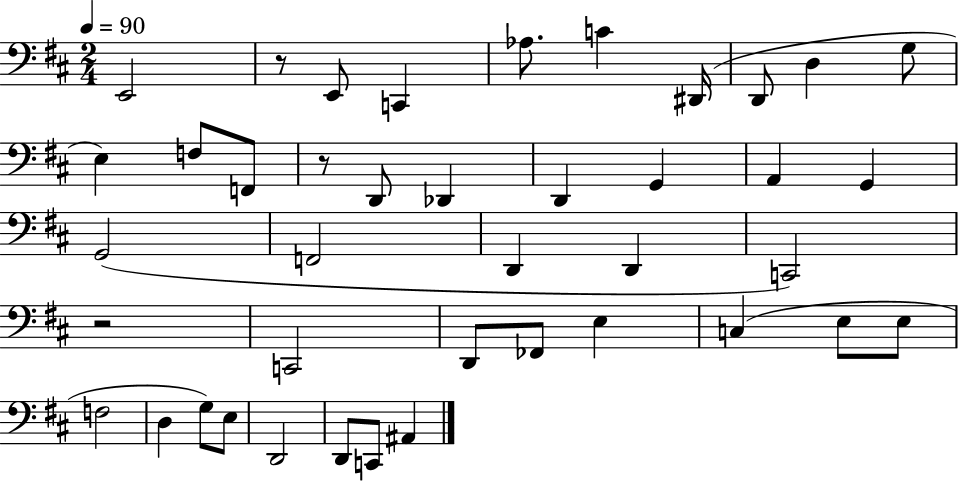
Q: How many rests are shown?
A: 3